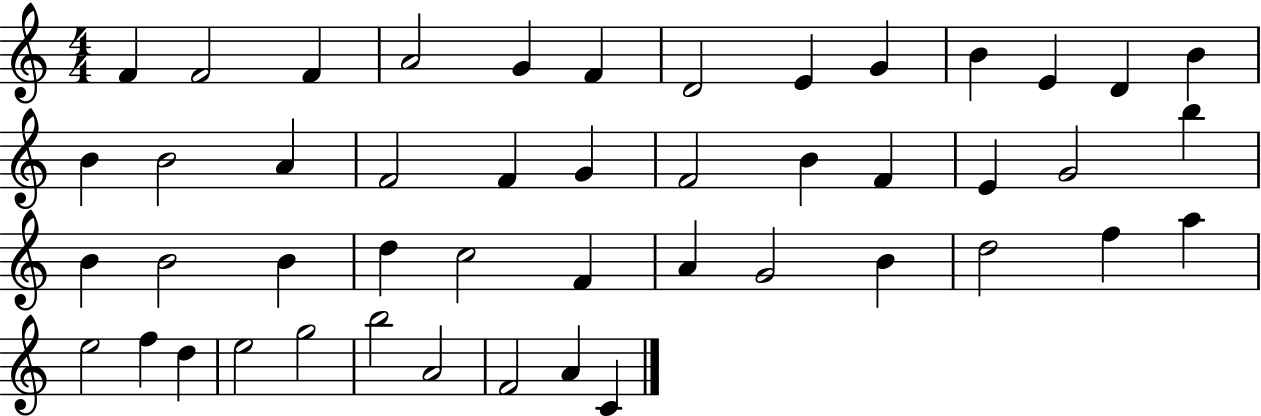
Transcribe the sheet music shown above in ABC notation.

X:1
T:
M:4/4
L:1/8
K:C
F2 F4 F2 | A4 G2 F2 | D4 E2 G2 | B2 E2 D2 B2 |
B2 B4 A2 | F4 F2 G2 | F4 B2 F2 | E2 G4 b2 |
B2 B4 B2 | d2 c4 F2 | A2 G4 B2 | d4 f2 a2 |
e4 f2 d2 | e4 g4 | b4 A4 | F4 A2 C2 |]